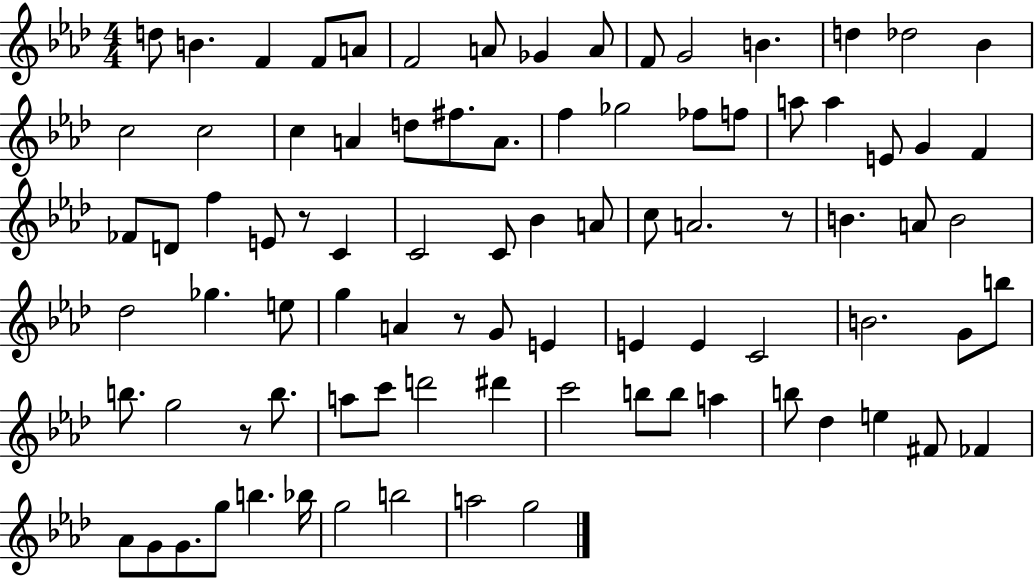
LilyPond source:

{
  \clef treble
  \numericTimeSignature
  \time 4/4
  \key aes \major
  d''8 b'4. f'4 f'8 a'8 | f'2 a'8 ges'4 a'8 | f'8 g'2 b'4. | d''4 des''2 bes'4 | \break c''2 c''2 | c''4 a'4 d''8 fis''8. a'8. | f''4 ges''2 fes''8 f''8 | a''8 a''4 e'8 g'4 f'4 | \break fes'8 d'8 f''4 e'8 r8 c'4 | c'2 c'8 bes'4 a'8 | c''8 a'2. r8 | b'4. a'8 b'2 | \break des''2 ges''4. e''8 | g''4 a'4 r8 g'8 e'4 | e'4 e'4 c'2 | b'2. g'8 b''8 | \break b''8. g''2 r8 b''8. | a''8 c'''8 d'''2 dis'''4 | c'''2 b''8 b''8 a''4 | b''8 des''4 e''4 fis'8 fes'4 | \break aes'8 g'8 g'8. g''8 b''4. bes''16 | g''2 b''2 | a''2 g''2 | \bar "|."
}